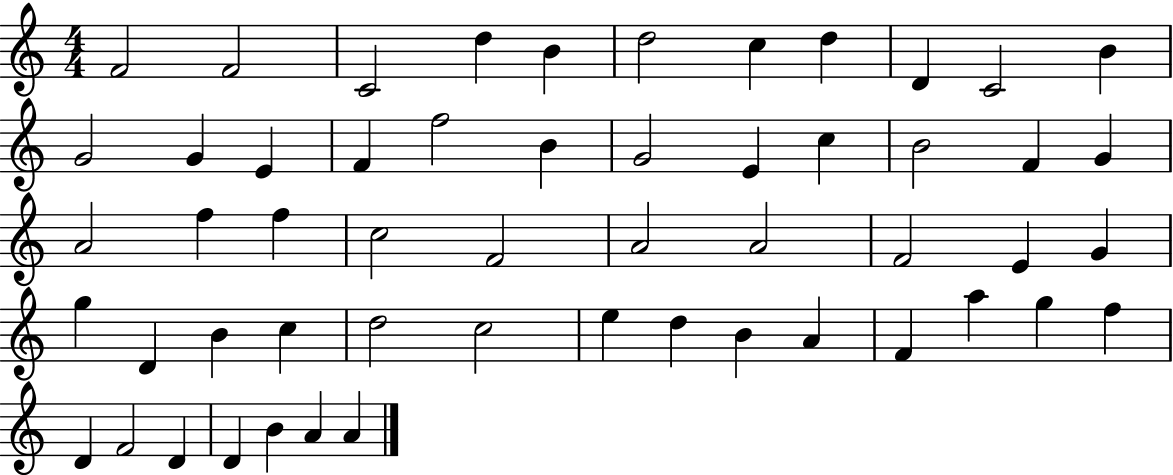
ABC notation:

X:1
T:
M:4/4
L:1/8
K:C
F4 F4 | C4 d2 B2 | d4 c2 d2 | D2 C4 B2 |
G4 G2 E2 | F2 f4 B2 | G4 E2 c2 | B4 F2 G2 |
A4 f2 f2 | c4 F4 | A4 A4 | F4 E2 G2 |
g2 D2 B2 c2 | d4 c4 | e2 d2 B2 A2 | F2 a2 g2 f2 |
D2 F4 D2 | D2 B2 A2 A2 |]